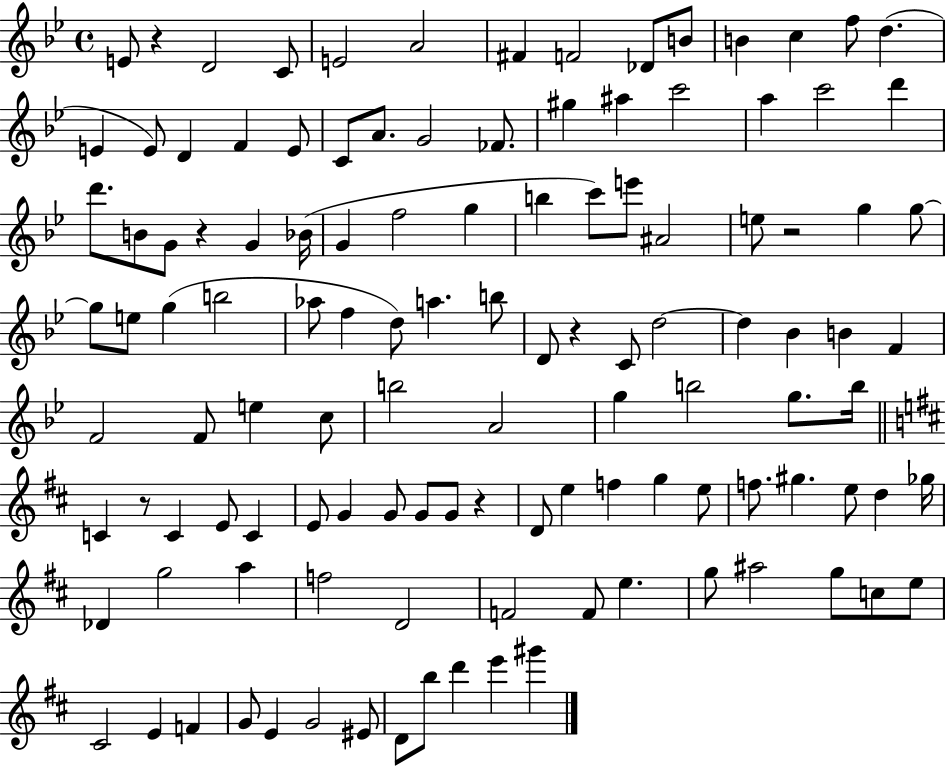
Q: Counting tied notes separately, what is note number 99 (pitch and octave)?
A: G5